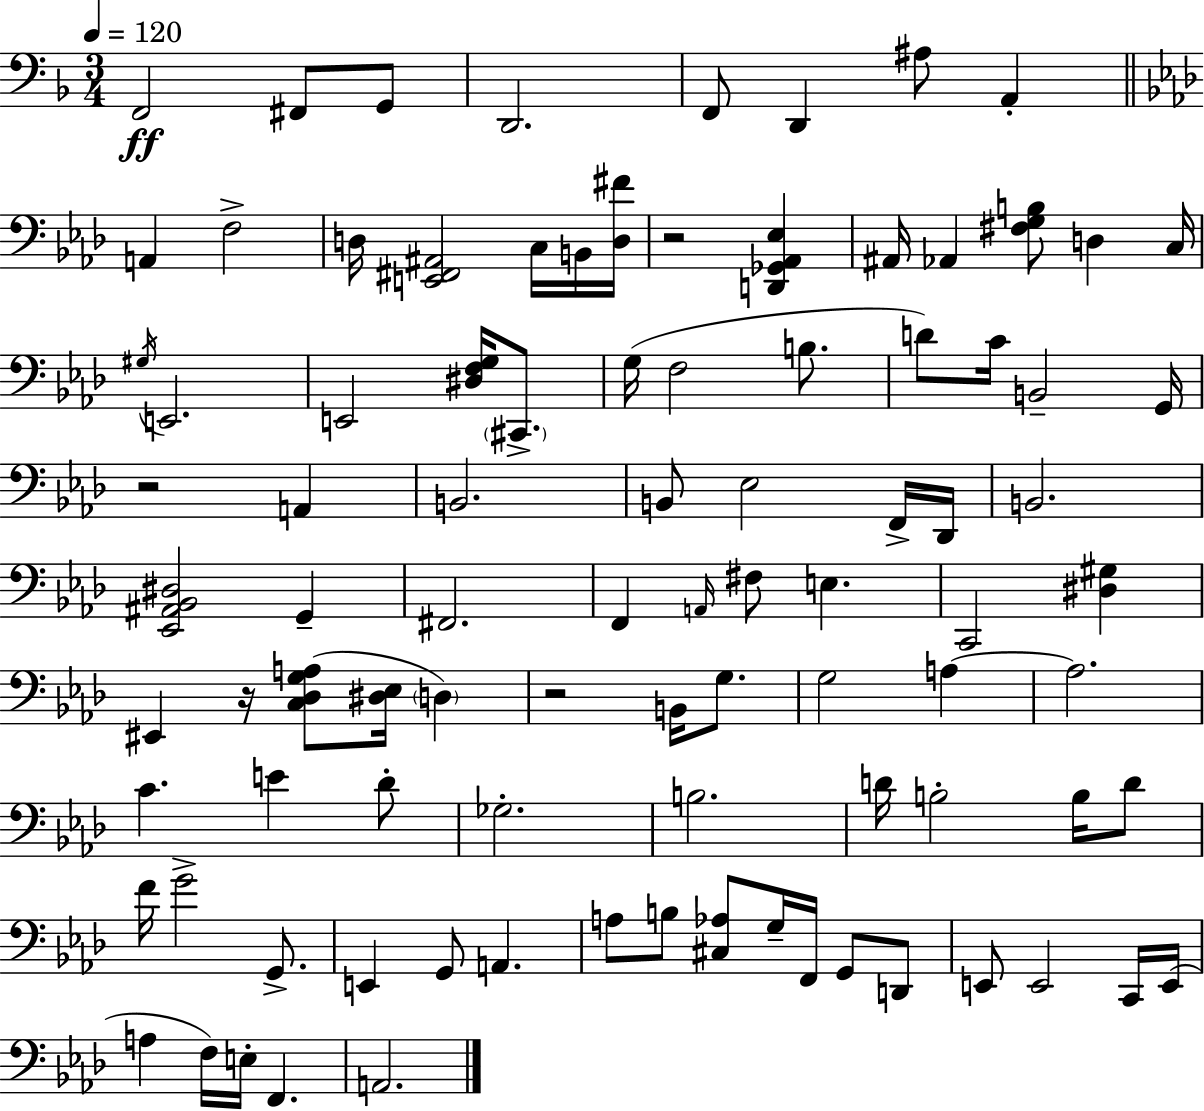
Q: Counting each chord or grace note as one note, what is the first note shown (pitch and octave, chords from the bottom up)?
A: F2